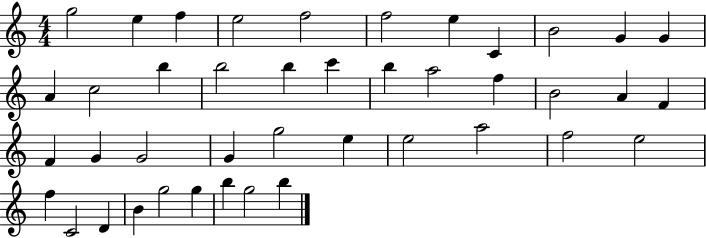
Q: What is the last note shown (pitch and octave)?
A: B5